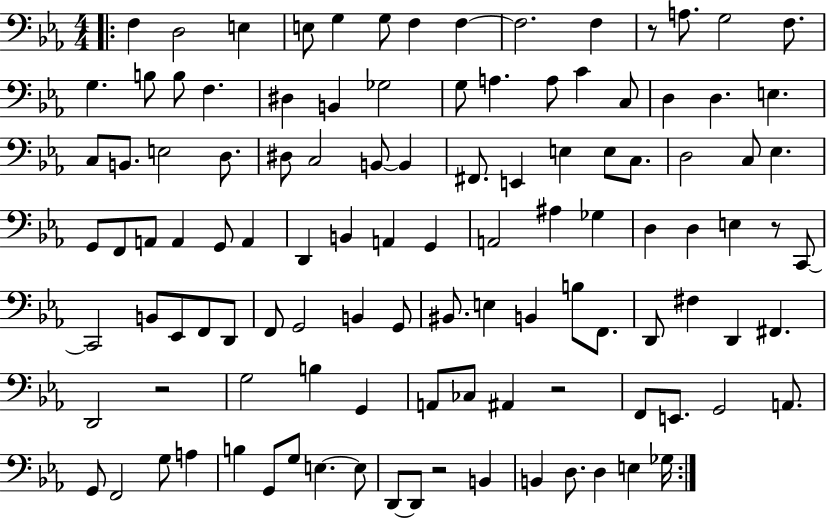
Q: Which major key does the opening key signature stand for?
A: Eb major